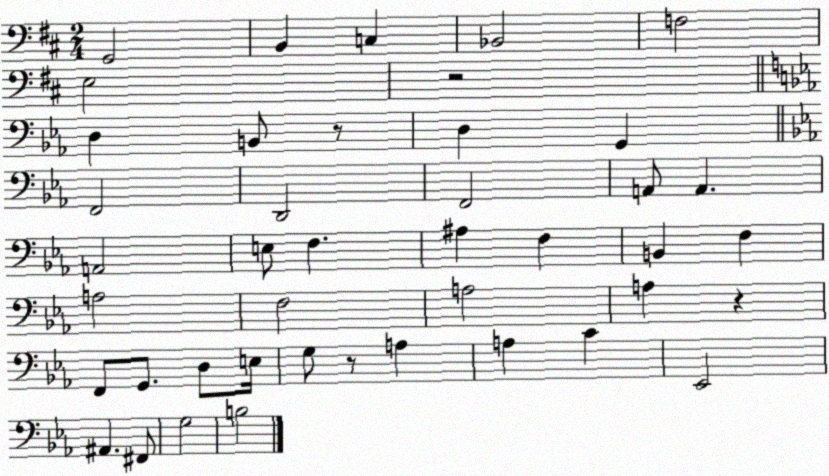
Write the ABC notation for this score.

X:1
T:
M:2/4
L:1/8
K:D clef=bass
G,,4 | B,,2 =C,2 | _B,,4 | =F,4 |
E,4 | z4 ||
K:Eb clef=bass
D,2 =B,, z | D,2 G,,2 ||
K:Eb clef=bass
F,,4 | D,,4 | F,,4 | =A,, =A,,3 |
=A,,4 | =E, F,3 | ^A,2 F,2 | =B,,2 F,2 |
=A,4 | F,4 | =A,4 | =A,2 z2 |
F,, G,,3/2 D, =E,/2 | G, z =A,2 | =A,2 C2 | E,,4 |
^A,,3 ^F,, | G,4 | =B,4 |]